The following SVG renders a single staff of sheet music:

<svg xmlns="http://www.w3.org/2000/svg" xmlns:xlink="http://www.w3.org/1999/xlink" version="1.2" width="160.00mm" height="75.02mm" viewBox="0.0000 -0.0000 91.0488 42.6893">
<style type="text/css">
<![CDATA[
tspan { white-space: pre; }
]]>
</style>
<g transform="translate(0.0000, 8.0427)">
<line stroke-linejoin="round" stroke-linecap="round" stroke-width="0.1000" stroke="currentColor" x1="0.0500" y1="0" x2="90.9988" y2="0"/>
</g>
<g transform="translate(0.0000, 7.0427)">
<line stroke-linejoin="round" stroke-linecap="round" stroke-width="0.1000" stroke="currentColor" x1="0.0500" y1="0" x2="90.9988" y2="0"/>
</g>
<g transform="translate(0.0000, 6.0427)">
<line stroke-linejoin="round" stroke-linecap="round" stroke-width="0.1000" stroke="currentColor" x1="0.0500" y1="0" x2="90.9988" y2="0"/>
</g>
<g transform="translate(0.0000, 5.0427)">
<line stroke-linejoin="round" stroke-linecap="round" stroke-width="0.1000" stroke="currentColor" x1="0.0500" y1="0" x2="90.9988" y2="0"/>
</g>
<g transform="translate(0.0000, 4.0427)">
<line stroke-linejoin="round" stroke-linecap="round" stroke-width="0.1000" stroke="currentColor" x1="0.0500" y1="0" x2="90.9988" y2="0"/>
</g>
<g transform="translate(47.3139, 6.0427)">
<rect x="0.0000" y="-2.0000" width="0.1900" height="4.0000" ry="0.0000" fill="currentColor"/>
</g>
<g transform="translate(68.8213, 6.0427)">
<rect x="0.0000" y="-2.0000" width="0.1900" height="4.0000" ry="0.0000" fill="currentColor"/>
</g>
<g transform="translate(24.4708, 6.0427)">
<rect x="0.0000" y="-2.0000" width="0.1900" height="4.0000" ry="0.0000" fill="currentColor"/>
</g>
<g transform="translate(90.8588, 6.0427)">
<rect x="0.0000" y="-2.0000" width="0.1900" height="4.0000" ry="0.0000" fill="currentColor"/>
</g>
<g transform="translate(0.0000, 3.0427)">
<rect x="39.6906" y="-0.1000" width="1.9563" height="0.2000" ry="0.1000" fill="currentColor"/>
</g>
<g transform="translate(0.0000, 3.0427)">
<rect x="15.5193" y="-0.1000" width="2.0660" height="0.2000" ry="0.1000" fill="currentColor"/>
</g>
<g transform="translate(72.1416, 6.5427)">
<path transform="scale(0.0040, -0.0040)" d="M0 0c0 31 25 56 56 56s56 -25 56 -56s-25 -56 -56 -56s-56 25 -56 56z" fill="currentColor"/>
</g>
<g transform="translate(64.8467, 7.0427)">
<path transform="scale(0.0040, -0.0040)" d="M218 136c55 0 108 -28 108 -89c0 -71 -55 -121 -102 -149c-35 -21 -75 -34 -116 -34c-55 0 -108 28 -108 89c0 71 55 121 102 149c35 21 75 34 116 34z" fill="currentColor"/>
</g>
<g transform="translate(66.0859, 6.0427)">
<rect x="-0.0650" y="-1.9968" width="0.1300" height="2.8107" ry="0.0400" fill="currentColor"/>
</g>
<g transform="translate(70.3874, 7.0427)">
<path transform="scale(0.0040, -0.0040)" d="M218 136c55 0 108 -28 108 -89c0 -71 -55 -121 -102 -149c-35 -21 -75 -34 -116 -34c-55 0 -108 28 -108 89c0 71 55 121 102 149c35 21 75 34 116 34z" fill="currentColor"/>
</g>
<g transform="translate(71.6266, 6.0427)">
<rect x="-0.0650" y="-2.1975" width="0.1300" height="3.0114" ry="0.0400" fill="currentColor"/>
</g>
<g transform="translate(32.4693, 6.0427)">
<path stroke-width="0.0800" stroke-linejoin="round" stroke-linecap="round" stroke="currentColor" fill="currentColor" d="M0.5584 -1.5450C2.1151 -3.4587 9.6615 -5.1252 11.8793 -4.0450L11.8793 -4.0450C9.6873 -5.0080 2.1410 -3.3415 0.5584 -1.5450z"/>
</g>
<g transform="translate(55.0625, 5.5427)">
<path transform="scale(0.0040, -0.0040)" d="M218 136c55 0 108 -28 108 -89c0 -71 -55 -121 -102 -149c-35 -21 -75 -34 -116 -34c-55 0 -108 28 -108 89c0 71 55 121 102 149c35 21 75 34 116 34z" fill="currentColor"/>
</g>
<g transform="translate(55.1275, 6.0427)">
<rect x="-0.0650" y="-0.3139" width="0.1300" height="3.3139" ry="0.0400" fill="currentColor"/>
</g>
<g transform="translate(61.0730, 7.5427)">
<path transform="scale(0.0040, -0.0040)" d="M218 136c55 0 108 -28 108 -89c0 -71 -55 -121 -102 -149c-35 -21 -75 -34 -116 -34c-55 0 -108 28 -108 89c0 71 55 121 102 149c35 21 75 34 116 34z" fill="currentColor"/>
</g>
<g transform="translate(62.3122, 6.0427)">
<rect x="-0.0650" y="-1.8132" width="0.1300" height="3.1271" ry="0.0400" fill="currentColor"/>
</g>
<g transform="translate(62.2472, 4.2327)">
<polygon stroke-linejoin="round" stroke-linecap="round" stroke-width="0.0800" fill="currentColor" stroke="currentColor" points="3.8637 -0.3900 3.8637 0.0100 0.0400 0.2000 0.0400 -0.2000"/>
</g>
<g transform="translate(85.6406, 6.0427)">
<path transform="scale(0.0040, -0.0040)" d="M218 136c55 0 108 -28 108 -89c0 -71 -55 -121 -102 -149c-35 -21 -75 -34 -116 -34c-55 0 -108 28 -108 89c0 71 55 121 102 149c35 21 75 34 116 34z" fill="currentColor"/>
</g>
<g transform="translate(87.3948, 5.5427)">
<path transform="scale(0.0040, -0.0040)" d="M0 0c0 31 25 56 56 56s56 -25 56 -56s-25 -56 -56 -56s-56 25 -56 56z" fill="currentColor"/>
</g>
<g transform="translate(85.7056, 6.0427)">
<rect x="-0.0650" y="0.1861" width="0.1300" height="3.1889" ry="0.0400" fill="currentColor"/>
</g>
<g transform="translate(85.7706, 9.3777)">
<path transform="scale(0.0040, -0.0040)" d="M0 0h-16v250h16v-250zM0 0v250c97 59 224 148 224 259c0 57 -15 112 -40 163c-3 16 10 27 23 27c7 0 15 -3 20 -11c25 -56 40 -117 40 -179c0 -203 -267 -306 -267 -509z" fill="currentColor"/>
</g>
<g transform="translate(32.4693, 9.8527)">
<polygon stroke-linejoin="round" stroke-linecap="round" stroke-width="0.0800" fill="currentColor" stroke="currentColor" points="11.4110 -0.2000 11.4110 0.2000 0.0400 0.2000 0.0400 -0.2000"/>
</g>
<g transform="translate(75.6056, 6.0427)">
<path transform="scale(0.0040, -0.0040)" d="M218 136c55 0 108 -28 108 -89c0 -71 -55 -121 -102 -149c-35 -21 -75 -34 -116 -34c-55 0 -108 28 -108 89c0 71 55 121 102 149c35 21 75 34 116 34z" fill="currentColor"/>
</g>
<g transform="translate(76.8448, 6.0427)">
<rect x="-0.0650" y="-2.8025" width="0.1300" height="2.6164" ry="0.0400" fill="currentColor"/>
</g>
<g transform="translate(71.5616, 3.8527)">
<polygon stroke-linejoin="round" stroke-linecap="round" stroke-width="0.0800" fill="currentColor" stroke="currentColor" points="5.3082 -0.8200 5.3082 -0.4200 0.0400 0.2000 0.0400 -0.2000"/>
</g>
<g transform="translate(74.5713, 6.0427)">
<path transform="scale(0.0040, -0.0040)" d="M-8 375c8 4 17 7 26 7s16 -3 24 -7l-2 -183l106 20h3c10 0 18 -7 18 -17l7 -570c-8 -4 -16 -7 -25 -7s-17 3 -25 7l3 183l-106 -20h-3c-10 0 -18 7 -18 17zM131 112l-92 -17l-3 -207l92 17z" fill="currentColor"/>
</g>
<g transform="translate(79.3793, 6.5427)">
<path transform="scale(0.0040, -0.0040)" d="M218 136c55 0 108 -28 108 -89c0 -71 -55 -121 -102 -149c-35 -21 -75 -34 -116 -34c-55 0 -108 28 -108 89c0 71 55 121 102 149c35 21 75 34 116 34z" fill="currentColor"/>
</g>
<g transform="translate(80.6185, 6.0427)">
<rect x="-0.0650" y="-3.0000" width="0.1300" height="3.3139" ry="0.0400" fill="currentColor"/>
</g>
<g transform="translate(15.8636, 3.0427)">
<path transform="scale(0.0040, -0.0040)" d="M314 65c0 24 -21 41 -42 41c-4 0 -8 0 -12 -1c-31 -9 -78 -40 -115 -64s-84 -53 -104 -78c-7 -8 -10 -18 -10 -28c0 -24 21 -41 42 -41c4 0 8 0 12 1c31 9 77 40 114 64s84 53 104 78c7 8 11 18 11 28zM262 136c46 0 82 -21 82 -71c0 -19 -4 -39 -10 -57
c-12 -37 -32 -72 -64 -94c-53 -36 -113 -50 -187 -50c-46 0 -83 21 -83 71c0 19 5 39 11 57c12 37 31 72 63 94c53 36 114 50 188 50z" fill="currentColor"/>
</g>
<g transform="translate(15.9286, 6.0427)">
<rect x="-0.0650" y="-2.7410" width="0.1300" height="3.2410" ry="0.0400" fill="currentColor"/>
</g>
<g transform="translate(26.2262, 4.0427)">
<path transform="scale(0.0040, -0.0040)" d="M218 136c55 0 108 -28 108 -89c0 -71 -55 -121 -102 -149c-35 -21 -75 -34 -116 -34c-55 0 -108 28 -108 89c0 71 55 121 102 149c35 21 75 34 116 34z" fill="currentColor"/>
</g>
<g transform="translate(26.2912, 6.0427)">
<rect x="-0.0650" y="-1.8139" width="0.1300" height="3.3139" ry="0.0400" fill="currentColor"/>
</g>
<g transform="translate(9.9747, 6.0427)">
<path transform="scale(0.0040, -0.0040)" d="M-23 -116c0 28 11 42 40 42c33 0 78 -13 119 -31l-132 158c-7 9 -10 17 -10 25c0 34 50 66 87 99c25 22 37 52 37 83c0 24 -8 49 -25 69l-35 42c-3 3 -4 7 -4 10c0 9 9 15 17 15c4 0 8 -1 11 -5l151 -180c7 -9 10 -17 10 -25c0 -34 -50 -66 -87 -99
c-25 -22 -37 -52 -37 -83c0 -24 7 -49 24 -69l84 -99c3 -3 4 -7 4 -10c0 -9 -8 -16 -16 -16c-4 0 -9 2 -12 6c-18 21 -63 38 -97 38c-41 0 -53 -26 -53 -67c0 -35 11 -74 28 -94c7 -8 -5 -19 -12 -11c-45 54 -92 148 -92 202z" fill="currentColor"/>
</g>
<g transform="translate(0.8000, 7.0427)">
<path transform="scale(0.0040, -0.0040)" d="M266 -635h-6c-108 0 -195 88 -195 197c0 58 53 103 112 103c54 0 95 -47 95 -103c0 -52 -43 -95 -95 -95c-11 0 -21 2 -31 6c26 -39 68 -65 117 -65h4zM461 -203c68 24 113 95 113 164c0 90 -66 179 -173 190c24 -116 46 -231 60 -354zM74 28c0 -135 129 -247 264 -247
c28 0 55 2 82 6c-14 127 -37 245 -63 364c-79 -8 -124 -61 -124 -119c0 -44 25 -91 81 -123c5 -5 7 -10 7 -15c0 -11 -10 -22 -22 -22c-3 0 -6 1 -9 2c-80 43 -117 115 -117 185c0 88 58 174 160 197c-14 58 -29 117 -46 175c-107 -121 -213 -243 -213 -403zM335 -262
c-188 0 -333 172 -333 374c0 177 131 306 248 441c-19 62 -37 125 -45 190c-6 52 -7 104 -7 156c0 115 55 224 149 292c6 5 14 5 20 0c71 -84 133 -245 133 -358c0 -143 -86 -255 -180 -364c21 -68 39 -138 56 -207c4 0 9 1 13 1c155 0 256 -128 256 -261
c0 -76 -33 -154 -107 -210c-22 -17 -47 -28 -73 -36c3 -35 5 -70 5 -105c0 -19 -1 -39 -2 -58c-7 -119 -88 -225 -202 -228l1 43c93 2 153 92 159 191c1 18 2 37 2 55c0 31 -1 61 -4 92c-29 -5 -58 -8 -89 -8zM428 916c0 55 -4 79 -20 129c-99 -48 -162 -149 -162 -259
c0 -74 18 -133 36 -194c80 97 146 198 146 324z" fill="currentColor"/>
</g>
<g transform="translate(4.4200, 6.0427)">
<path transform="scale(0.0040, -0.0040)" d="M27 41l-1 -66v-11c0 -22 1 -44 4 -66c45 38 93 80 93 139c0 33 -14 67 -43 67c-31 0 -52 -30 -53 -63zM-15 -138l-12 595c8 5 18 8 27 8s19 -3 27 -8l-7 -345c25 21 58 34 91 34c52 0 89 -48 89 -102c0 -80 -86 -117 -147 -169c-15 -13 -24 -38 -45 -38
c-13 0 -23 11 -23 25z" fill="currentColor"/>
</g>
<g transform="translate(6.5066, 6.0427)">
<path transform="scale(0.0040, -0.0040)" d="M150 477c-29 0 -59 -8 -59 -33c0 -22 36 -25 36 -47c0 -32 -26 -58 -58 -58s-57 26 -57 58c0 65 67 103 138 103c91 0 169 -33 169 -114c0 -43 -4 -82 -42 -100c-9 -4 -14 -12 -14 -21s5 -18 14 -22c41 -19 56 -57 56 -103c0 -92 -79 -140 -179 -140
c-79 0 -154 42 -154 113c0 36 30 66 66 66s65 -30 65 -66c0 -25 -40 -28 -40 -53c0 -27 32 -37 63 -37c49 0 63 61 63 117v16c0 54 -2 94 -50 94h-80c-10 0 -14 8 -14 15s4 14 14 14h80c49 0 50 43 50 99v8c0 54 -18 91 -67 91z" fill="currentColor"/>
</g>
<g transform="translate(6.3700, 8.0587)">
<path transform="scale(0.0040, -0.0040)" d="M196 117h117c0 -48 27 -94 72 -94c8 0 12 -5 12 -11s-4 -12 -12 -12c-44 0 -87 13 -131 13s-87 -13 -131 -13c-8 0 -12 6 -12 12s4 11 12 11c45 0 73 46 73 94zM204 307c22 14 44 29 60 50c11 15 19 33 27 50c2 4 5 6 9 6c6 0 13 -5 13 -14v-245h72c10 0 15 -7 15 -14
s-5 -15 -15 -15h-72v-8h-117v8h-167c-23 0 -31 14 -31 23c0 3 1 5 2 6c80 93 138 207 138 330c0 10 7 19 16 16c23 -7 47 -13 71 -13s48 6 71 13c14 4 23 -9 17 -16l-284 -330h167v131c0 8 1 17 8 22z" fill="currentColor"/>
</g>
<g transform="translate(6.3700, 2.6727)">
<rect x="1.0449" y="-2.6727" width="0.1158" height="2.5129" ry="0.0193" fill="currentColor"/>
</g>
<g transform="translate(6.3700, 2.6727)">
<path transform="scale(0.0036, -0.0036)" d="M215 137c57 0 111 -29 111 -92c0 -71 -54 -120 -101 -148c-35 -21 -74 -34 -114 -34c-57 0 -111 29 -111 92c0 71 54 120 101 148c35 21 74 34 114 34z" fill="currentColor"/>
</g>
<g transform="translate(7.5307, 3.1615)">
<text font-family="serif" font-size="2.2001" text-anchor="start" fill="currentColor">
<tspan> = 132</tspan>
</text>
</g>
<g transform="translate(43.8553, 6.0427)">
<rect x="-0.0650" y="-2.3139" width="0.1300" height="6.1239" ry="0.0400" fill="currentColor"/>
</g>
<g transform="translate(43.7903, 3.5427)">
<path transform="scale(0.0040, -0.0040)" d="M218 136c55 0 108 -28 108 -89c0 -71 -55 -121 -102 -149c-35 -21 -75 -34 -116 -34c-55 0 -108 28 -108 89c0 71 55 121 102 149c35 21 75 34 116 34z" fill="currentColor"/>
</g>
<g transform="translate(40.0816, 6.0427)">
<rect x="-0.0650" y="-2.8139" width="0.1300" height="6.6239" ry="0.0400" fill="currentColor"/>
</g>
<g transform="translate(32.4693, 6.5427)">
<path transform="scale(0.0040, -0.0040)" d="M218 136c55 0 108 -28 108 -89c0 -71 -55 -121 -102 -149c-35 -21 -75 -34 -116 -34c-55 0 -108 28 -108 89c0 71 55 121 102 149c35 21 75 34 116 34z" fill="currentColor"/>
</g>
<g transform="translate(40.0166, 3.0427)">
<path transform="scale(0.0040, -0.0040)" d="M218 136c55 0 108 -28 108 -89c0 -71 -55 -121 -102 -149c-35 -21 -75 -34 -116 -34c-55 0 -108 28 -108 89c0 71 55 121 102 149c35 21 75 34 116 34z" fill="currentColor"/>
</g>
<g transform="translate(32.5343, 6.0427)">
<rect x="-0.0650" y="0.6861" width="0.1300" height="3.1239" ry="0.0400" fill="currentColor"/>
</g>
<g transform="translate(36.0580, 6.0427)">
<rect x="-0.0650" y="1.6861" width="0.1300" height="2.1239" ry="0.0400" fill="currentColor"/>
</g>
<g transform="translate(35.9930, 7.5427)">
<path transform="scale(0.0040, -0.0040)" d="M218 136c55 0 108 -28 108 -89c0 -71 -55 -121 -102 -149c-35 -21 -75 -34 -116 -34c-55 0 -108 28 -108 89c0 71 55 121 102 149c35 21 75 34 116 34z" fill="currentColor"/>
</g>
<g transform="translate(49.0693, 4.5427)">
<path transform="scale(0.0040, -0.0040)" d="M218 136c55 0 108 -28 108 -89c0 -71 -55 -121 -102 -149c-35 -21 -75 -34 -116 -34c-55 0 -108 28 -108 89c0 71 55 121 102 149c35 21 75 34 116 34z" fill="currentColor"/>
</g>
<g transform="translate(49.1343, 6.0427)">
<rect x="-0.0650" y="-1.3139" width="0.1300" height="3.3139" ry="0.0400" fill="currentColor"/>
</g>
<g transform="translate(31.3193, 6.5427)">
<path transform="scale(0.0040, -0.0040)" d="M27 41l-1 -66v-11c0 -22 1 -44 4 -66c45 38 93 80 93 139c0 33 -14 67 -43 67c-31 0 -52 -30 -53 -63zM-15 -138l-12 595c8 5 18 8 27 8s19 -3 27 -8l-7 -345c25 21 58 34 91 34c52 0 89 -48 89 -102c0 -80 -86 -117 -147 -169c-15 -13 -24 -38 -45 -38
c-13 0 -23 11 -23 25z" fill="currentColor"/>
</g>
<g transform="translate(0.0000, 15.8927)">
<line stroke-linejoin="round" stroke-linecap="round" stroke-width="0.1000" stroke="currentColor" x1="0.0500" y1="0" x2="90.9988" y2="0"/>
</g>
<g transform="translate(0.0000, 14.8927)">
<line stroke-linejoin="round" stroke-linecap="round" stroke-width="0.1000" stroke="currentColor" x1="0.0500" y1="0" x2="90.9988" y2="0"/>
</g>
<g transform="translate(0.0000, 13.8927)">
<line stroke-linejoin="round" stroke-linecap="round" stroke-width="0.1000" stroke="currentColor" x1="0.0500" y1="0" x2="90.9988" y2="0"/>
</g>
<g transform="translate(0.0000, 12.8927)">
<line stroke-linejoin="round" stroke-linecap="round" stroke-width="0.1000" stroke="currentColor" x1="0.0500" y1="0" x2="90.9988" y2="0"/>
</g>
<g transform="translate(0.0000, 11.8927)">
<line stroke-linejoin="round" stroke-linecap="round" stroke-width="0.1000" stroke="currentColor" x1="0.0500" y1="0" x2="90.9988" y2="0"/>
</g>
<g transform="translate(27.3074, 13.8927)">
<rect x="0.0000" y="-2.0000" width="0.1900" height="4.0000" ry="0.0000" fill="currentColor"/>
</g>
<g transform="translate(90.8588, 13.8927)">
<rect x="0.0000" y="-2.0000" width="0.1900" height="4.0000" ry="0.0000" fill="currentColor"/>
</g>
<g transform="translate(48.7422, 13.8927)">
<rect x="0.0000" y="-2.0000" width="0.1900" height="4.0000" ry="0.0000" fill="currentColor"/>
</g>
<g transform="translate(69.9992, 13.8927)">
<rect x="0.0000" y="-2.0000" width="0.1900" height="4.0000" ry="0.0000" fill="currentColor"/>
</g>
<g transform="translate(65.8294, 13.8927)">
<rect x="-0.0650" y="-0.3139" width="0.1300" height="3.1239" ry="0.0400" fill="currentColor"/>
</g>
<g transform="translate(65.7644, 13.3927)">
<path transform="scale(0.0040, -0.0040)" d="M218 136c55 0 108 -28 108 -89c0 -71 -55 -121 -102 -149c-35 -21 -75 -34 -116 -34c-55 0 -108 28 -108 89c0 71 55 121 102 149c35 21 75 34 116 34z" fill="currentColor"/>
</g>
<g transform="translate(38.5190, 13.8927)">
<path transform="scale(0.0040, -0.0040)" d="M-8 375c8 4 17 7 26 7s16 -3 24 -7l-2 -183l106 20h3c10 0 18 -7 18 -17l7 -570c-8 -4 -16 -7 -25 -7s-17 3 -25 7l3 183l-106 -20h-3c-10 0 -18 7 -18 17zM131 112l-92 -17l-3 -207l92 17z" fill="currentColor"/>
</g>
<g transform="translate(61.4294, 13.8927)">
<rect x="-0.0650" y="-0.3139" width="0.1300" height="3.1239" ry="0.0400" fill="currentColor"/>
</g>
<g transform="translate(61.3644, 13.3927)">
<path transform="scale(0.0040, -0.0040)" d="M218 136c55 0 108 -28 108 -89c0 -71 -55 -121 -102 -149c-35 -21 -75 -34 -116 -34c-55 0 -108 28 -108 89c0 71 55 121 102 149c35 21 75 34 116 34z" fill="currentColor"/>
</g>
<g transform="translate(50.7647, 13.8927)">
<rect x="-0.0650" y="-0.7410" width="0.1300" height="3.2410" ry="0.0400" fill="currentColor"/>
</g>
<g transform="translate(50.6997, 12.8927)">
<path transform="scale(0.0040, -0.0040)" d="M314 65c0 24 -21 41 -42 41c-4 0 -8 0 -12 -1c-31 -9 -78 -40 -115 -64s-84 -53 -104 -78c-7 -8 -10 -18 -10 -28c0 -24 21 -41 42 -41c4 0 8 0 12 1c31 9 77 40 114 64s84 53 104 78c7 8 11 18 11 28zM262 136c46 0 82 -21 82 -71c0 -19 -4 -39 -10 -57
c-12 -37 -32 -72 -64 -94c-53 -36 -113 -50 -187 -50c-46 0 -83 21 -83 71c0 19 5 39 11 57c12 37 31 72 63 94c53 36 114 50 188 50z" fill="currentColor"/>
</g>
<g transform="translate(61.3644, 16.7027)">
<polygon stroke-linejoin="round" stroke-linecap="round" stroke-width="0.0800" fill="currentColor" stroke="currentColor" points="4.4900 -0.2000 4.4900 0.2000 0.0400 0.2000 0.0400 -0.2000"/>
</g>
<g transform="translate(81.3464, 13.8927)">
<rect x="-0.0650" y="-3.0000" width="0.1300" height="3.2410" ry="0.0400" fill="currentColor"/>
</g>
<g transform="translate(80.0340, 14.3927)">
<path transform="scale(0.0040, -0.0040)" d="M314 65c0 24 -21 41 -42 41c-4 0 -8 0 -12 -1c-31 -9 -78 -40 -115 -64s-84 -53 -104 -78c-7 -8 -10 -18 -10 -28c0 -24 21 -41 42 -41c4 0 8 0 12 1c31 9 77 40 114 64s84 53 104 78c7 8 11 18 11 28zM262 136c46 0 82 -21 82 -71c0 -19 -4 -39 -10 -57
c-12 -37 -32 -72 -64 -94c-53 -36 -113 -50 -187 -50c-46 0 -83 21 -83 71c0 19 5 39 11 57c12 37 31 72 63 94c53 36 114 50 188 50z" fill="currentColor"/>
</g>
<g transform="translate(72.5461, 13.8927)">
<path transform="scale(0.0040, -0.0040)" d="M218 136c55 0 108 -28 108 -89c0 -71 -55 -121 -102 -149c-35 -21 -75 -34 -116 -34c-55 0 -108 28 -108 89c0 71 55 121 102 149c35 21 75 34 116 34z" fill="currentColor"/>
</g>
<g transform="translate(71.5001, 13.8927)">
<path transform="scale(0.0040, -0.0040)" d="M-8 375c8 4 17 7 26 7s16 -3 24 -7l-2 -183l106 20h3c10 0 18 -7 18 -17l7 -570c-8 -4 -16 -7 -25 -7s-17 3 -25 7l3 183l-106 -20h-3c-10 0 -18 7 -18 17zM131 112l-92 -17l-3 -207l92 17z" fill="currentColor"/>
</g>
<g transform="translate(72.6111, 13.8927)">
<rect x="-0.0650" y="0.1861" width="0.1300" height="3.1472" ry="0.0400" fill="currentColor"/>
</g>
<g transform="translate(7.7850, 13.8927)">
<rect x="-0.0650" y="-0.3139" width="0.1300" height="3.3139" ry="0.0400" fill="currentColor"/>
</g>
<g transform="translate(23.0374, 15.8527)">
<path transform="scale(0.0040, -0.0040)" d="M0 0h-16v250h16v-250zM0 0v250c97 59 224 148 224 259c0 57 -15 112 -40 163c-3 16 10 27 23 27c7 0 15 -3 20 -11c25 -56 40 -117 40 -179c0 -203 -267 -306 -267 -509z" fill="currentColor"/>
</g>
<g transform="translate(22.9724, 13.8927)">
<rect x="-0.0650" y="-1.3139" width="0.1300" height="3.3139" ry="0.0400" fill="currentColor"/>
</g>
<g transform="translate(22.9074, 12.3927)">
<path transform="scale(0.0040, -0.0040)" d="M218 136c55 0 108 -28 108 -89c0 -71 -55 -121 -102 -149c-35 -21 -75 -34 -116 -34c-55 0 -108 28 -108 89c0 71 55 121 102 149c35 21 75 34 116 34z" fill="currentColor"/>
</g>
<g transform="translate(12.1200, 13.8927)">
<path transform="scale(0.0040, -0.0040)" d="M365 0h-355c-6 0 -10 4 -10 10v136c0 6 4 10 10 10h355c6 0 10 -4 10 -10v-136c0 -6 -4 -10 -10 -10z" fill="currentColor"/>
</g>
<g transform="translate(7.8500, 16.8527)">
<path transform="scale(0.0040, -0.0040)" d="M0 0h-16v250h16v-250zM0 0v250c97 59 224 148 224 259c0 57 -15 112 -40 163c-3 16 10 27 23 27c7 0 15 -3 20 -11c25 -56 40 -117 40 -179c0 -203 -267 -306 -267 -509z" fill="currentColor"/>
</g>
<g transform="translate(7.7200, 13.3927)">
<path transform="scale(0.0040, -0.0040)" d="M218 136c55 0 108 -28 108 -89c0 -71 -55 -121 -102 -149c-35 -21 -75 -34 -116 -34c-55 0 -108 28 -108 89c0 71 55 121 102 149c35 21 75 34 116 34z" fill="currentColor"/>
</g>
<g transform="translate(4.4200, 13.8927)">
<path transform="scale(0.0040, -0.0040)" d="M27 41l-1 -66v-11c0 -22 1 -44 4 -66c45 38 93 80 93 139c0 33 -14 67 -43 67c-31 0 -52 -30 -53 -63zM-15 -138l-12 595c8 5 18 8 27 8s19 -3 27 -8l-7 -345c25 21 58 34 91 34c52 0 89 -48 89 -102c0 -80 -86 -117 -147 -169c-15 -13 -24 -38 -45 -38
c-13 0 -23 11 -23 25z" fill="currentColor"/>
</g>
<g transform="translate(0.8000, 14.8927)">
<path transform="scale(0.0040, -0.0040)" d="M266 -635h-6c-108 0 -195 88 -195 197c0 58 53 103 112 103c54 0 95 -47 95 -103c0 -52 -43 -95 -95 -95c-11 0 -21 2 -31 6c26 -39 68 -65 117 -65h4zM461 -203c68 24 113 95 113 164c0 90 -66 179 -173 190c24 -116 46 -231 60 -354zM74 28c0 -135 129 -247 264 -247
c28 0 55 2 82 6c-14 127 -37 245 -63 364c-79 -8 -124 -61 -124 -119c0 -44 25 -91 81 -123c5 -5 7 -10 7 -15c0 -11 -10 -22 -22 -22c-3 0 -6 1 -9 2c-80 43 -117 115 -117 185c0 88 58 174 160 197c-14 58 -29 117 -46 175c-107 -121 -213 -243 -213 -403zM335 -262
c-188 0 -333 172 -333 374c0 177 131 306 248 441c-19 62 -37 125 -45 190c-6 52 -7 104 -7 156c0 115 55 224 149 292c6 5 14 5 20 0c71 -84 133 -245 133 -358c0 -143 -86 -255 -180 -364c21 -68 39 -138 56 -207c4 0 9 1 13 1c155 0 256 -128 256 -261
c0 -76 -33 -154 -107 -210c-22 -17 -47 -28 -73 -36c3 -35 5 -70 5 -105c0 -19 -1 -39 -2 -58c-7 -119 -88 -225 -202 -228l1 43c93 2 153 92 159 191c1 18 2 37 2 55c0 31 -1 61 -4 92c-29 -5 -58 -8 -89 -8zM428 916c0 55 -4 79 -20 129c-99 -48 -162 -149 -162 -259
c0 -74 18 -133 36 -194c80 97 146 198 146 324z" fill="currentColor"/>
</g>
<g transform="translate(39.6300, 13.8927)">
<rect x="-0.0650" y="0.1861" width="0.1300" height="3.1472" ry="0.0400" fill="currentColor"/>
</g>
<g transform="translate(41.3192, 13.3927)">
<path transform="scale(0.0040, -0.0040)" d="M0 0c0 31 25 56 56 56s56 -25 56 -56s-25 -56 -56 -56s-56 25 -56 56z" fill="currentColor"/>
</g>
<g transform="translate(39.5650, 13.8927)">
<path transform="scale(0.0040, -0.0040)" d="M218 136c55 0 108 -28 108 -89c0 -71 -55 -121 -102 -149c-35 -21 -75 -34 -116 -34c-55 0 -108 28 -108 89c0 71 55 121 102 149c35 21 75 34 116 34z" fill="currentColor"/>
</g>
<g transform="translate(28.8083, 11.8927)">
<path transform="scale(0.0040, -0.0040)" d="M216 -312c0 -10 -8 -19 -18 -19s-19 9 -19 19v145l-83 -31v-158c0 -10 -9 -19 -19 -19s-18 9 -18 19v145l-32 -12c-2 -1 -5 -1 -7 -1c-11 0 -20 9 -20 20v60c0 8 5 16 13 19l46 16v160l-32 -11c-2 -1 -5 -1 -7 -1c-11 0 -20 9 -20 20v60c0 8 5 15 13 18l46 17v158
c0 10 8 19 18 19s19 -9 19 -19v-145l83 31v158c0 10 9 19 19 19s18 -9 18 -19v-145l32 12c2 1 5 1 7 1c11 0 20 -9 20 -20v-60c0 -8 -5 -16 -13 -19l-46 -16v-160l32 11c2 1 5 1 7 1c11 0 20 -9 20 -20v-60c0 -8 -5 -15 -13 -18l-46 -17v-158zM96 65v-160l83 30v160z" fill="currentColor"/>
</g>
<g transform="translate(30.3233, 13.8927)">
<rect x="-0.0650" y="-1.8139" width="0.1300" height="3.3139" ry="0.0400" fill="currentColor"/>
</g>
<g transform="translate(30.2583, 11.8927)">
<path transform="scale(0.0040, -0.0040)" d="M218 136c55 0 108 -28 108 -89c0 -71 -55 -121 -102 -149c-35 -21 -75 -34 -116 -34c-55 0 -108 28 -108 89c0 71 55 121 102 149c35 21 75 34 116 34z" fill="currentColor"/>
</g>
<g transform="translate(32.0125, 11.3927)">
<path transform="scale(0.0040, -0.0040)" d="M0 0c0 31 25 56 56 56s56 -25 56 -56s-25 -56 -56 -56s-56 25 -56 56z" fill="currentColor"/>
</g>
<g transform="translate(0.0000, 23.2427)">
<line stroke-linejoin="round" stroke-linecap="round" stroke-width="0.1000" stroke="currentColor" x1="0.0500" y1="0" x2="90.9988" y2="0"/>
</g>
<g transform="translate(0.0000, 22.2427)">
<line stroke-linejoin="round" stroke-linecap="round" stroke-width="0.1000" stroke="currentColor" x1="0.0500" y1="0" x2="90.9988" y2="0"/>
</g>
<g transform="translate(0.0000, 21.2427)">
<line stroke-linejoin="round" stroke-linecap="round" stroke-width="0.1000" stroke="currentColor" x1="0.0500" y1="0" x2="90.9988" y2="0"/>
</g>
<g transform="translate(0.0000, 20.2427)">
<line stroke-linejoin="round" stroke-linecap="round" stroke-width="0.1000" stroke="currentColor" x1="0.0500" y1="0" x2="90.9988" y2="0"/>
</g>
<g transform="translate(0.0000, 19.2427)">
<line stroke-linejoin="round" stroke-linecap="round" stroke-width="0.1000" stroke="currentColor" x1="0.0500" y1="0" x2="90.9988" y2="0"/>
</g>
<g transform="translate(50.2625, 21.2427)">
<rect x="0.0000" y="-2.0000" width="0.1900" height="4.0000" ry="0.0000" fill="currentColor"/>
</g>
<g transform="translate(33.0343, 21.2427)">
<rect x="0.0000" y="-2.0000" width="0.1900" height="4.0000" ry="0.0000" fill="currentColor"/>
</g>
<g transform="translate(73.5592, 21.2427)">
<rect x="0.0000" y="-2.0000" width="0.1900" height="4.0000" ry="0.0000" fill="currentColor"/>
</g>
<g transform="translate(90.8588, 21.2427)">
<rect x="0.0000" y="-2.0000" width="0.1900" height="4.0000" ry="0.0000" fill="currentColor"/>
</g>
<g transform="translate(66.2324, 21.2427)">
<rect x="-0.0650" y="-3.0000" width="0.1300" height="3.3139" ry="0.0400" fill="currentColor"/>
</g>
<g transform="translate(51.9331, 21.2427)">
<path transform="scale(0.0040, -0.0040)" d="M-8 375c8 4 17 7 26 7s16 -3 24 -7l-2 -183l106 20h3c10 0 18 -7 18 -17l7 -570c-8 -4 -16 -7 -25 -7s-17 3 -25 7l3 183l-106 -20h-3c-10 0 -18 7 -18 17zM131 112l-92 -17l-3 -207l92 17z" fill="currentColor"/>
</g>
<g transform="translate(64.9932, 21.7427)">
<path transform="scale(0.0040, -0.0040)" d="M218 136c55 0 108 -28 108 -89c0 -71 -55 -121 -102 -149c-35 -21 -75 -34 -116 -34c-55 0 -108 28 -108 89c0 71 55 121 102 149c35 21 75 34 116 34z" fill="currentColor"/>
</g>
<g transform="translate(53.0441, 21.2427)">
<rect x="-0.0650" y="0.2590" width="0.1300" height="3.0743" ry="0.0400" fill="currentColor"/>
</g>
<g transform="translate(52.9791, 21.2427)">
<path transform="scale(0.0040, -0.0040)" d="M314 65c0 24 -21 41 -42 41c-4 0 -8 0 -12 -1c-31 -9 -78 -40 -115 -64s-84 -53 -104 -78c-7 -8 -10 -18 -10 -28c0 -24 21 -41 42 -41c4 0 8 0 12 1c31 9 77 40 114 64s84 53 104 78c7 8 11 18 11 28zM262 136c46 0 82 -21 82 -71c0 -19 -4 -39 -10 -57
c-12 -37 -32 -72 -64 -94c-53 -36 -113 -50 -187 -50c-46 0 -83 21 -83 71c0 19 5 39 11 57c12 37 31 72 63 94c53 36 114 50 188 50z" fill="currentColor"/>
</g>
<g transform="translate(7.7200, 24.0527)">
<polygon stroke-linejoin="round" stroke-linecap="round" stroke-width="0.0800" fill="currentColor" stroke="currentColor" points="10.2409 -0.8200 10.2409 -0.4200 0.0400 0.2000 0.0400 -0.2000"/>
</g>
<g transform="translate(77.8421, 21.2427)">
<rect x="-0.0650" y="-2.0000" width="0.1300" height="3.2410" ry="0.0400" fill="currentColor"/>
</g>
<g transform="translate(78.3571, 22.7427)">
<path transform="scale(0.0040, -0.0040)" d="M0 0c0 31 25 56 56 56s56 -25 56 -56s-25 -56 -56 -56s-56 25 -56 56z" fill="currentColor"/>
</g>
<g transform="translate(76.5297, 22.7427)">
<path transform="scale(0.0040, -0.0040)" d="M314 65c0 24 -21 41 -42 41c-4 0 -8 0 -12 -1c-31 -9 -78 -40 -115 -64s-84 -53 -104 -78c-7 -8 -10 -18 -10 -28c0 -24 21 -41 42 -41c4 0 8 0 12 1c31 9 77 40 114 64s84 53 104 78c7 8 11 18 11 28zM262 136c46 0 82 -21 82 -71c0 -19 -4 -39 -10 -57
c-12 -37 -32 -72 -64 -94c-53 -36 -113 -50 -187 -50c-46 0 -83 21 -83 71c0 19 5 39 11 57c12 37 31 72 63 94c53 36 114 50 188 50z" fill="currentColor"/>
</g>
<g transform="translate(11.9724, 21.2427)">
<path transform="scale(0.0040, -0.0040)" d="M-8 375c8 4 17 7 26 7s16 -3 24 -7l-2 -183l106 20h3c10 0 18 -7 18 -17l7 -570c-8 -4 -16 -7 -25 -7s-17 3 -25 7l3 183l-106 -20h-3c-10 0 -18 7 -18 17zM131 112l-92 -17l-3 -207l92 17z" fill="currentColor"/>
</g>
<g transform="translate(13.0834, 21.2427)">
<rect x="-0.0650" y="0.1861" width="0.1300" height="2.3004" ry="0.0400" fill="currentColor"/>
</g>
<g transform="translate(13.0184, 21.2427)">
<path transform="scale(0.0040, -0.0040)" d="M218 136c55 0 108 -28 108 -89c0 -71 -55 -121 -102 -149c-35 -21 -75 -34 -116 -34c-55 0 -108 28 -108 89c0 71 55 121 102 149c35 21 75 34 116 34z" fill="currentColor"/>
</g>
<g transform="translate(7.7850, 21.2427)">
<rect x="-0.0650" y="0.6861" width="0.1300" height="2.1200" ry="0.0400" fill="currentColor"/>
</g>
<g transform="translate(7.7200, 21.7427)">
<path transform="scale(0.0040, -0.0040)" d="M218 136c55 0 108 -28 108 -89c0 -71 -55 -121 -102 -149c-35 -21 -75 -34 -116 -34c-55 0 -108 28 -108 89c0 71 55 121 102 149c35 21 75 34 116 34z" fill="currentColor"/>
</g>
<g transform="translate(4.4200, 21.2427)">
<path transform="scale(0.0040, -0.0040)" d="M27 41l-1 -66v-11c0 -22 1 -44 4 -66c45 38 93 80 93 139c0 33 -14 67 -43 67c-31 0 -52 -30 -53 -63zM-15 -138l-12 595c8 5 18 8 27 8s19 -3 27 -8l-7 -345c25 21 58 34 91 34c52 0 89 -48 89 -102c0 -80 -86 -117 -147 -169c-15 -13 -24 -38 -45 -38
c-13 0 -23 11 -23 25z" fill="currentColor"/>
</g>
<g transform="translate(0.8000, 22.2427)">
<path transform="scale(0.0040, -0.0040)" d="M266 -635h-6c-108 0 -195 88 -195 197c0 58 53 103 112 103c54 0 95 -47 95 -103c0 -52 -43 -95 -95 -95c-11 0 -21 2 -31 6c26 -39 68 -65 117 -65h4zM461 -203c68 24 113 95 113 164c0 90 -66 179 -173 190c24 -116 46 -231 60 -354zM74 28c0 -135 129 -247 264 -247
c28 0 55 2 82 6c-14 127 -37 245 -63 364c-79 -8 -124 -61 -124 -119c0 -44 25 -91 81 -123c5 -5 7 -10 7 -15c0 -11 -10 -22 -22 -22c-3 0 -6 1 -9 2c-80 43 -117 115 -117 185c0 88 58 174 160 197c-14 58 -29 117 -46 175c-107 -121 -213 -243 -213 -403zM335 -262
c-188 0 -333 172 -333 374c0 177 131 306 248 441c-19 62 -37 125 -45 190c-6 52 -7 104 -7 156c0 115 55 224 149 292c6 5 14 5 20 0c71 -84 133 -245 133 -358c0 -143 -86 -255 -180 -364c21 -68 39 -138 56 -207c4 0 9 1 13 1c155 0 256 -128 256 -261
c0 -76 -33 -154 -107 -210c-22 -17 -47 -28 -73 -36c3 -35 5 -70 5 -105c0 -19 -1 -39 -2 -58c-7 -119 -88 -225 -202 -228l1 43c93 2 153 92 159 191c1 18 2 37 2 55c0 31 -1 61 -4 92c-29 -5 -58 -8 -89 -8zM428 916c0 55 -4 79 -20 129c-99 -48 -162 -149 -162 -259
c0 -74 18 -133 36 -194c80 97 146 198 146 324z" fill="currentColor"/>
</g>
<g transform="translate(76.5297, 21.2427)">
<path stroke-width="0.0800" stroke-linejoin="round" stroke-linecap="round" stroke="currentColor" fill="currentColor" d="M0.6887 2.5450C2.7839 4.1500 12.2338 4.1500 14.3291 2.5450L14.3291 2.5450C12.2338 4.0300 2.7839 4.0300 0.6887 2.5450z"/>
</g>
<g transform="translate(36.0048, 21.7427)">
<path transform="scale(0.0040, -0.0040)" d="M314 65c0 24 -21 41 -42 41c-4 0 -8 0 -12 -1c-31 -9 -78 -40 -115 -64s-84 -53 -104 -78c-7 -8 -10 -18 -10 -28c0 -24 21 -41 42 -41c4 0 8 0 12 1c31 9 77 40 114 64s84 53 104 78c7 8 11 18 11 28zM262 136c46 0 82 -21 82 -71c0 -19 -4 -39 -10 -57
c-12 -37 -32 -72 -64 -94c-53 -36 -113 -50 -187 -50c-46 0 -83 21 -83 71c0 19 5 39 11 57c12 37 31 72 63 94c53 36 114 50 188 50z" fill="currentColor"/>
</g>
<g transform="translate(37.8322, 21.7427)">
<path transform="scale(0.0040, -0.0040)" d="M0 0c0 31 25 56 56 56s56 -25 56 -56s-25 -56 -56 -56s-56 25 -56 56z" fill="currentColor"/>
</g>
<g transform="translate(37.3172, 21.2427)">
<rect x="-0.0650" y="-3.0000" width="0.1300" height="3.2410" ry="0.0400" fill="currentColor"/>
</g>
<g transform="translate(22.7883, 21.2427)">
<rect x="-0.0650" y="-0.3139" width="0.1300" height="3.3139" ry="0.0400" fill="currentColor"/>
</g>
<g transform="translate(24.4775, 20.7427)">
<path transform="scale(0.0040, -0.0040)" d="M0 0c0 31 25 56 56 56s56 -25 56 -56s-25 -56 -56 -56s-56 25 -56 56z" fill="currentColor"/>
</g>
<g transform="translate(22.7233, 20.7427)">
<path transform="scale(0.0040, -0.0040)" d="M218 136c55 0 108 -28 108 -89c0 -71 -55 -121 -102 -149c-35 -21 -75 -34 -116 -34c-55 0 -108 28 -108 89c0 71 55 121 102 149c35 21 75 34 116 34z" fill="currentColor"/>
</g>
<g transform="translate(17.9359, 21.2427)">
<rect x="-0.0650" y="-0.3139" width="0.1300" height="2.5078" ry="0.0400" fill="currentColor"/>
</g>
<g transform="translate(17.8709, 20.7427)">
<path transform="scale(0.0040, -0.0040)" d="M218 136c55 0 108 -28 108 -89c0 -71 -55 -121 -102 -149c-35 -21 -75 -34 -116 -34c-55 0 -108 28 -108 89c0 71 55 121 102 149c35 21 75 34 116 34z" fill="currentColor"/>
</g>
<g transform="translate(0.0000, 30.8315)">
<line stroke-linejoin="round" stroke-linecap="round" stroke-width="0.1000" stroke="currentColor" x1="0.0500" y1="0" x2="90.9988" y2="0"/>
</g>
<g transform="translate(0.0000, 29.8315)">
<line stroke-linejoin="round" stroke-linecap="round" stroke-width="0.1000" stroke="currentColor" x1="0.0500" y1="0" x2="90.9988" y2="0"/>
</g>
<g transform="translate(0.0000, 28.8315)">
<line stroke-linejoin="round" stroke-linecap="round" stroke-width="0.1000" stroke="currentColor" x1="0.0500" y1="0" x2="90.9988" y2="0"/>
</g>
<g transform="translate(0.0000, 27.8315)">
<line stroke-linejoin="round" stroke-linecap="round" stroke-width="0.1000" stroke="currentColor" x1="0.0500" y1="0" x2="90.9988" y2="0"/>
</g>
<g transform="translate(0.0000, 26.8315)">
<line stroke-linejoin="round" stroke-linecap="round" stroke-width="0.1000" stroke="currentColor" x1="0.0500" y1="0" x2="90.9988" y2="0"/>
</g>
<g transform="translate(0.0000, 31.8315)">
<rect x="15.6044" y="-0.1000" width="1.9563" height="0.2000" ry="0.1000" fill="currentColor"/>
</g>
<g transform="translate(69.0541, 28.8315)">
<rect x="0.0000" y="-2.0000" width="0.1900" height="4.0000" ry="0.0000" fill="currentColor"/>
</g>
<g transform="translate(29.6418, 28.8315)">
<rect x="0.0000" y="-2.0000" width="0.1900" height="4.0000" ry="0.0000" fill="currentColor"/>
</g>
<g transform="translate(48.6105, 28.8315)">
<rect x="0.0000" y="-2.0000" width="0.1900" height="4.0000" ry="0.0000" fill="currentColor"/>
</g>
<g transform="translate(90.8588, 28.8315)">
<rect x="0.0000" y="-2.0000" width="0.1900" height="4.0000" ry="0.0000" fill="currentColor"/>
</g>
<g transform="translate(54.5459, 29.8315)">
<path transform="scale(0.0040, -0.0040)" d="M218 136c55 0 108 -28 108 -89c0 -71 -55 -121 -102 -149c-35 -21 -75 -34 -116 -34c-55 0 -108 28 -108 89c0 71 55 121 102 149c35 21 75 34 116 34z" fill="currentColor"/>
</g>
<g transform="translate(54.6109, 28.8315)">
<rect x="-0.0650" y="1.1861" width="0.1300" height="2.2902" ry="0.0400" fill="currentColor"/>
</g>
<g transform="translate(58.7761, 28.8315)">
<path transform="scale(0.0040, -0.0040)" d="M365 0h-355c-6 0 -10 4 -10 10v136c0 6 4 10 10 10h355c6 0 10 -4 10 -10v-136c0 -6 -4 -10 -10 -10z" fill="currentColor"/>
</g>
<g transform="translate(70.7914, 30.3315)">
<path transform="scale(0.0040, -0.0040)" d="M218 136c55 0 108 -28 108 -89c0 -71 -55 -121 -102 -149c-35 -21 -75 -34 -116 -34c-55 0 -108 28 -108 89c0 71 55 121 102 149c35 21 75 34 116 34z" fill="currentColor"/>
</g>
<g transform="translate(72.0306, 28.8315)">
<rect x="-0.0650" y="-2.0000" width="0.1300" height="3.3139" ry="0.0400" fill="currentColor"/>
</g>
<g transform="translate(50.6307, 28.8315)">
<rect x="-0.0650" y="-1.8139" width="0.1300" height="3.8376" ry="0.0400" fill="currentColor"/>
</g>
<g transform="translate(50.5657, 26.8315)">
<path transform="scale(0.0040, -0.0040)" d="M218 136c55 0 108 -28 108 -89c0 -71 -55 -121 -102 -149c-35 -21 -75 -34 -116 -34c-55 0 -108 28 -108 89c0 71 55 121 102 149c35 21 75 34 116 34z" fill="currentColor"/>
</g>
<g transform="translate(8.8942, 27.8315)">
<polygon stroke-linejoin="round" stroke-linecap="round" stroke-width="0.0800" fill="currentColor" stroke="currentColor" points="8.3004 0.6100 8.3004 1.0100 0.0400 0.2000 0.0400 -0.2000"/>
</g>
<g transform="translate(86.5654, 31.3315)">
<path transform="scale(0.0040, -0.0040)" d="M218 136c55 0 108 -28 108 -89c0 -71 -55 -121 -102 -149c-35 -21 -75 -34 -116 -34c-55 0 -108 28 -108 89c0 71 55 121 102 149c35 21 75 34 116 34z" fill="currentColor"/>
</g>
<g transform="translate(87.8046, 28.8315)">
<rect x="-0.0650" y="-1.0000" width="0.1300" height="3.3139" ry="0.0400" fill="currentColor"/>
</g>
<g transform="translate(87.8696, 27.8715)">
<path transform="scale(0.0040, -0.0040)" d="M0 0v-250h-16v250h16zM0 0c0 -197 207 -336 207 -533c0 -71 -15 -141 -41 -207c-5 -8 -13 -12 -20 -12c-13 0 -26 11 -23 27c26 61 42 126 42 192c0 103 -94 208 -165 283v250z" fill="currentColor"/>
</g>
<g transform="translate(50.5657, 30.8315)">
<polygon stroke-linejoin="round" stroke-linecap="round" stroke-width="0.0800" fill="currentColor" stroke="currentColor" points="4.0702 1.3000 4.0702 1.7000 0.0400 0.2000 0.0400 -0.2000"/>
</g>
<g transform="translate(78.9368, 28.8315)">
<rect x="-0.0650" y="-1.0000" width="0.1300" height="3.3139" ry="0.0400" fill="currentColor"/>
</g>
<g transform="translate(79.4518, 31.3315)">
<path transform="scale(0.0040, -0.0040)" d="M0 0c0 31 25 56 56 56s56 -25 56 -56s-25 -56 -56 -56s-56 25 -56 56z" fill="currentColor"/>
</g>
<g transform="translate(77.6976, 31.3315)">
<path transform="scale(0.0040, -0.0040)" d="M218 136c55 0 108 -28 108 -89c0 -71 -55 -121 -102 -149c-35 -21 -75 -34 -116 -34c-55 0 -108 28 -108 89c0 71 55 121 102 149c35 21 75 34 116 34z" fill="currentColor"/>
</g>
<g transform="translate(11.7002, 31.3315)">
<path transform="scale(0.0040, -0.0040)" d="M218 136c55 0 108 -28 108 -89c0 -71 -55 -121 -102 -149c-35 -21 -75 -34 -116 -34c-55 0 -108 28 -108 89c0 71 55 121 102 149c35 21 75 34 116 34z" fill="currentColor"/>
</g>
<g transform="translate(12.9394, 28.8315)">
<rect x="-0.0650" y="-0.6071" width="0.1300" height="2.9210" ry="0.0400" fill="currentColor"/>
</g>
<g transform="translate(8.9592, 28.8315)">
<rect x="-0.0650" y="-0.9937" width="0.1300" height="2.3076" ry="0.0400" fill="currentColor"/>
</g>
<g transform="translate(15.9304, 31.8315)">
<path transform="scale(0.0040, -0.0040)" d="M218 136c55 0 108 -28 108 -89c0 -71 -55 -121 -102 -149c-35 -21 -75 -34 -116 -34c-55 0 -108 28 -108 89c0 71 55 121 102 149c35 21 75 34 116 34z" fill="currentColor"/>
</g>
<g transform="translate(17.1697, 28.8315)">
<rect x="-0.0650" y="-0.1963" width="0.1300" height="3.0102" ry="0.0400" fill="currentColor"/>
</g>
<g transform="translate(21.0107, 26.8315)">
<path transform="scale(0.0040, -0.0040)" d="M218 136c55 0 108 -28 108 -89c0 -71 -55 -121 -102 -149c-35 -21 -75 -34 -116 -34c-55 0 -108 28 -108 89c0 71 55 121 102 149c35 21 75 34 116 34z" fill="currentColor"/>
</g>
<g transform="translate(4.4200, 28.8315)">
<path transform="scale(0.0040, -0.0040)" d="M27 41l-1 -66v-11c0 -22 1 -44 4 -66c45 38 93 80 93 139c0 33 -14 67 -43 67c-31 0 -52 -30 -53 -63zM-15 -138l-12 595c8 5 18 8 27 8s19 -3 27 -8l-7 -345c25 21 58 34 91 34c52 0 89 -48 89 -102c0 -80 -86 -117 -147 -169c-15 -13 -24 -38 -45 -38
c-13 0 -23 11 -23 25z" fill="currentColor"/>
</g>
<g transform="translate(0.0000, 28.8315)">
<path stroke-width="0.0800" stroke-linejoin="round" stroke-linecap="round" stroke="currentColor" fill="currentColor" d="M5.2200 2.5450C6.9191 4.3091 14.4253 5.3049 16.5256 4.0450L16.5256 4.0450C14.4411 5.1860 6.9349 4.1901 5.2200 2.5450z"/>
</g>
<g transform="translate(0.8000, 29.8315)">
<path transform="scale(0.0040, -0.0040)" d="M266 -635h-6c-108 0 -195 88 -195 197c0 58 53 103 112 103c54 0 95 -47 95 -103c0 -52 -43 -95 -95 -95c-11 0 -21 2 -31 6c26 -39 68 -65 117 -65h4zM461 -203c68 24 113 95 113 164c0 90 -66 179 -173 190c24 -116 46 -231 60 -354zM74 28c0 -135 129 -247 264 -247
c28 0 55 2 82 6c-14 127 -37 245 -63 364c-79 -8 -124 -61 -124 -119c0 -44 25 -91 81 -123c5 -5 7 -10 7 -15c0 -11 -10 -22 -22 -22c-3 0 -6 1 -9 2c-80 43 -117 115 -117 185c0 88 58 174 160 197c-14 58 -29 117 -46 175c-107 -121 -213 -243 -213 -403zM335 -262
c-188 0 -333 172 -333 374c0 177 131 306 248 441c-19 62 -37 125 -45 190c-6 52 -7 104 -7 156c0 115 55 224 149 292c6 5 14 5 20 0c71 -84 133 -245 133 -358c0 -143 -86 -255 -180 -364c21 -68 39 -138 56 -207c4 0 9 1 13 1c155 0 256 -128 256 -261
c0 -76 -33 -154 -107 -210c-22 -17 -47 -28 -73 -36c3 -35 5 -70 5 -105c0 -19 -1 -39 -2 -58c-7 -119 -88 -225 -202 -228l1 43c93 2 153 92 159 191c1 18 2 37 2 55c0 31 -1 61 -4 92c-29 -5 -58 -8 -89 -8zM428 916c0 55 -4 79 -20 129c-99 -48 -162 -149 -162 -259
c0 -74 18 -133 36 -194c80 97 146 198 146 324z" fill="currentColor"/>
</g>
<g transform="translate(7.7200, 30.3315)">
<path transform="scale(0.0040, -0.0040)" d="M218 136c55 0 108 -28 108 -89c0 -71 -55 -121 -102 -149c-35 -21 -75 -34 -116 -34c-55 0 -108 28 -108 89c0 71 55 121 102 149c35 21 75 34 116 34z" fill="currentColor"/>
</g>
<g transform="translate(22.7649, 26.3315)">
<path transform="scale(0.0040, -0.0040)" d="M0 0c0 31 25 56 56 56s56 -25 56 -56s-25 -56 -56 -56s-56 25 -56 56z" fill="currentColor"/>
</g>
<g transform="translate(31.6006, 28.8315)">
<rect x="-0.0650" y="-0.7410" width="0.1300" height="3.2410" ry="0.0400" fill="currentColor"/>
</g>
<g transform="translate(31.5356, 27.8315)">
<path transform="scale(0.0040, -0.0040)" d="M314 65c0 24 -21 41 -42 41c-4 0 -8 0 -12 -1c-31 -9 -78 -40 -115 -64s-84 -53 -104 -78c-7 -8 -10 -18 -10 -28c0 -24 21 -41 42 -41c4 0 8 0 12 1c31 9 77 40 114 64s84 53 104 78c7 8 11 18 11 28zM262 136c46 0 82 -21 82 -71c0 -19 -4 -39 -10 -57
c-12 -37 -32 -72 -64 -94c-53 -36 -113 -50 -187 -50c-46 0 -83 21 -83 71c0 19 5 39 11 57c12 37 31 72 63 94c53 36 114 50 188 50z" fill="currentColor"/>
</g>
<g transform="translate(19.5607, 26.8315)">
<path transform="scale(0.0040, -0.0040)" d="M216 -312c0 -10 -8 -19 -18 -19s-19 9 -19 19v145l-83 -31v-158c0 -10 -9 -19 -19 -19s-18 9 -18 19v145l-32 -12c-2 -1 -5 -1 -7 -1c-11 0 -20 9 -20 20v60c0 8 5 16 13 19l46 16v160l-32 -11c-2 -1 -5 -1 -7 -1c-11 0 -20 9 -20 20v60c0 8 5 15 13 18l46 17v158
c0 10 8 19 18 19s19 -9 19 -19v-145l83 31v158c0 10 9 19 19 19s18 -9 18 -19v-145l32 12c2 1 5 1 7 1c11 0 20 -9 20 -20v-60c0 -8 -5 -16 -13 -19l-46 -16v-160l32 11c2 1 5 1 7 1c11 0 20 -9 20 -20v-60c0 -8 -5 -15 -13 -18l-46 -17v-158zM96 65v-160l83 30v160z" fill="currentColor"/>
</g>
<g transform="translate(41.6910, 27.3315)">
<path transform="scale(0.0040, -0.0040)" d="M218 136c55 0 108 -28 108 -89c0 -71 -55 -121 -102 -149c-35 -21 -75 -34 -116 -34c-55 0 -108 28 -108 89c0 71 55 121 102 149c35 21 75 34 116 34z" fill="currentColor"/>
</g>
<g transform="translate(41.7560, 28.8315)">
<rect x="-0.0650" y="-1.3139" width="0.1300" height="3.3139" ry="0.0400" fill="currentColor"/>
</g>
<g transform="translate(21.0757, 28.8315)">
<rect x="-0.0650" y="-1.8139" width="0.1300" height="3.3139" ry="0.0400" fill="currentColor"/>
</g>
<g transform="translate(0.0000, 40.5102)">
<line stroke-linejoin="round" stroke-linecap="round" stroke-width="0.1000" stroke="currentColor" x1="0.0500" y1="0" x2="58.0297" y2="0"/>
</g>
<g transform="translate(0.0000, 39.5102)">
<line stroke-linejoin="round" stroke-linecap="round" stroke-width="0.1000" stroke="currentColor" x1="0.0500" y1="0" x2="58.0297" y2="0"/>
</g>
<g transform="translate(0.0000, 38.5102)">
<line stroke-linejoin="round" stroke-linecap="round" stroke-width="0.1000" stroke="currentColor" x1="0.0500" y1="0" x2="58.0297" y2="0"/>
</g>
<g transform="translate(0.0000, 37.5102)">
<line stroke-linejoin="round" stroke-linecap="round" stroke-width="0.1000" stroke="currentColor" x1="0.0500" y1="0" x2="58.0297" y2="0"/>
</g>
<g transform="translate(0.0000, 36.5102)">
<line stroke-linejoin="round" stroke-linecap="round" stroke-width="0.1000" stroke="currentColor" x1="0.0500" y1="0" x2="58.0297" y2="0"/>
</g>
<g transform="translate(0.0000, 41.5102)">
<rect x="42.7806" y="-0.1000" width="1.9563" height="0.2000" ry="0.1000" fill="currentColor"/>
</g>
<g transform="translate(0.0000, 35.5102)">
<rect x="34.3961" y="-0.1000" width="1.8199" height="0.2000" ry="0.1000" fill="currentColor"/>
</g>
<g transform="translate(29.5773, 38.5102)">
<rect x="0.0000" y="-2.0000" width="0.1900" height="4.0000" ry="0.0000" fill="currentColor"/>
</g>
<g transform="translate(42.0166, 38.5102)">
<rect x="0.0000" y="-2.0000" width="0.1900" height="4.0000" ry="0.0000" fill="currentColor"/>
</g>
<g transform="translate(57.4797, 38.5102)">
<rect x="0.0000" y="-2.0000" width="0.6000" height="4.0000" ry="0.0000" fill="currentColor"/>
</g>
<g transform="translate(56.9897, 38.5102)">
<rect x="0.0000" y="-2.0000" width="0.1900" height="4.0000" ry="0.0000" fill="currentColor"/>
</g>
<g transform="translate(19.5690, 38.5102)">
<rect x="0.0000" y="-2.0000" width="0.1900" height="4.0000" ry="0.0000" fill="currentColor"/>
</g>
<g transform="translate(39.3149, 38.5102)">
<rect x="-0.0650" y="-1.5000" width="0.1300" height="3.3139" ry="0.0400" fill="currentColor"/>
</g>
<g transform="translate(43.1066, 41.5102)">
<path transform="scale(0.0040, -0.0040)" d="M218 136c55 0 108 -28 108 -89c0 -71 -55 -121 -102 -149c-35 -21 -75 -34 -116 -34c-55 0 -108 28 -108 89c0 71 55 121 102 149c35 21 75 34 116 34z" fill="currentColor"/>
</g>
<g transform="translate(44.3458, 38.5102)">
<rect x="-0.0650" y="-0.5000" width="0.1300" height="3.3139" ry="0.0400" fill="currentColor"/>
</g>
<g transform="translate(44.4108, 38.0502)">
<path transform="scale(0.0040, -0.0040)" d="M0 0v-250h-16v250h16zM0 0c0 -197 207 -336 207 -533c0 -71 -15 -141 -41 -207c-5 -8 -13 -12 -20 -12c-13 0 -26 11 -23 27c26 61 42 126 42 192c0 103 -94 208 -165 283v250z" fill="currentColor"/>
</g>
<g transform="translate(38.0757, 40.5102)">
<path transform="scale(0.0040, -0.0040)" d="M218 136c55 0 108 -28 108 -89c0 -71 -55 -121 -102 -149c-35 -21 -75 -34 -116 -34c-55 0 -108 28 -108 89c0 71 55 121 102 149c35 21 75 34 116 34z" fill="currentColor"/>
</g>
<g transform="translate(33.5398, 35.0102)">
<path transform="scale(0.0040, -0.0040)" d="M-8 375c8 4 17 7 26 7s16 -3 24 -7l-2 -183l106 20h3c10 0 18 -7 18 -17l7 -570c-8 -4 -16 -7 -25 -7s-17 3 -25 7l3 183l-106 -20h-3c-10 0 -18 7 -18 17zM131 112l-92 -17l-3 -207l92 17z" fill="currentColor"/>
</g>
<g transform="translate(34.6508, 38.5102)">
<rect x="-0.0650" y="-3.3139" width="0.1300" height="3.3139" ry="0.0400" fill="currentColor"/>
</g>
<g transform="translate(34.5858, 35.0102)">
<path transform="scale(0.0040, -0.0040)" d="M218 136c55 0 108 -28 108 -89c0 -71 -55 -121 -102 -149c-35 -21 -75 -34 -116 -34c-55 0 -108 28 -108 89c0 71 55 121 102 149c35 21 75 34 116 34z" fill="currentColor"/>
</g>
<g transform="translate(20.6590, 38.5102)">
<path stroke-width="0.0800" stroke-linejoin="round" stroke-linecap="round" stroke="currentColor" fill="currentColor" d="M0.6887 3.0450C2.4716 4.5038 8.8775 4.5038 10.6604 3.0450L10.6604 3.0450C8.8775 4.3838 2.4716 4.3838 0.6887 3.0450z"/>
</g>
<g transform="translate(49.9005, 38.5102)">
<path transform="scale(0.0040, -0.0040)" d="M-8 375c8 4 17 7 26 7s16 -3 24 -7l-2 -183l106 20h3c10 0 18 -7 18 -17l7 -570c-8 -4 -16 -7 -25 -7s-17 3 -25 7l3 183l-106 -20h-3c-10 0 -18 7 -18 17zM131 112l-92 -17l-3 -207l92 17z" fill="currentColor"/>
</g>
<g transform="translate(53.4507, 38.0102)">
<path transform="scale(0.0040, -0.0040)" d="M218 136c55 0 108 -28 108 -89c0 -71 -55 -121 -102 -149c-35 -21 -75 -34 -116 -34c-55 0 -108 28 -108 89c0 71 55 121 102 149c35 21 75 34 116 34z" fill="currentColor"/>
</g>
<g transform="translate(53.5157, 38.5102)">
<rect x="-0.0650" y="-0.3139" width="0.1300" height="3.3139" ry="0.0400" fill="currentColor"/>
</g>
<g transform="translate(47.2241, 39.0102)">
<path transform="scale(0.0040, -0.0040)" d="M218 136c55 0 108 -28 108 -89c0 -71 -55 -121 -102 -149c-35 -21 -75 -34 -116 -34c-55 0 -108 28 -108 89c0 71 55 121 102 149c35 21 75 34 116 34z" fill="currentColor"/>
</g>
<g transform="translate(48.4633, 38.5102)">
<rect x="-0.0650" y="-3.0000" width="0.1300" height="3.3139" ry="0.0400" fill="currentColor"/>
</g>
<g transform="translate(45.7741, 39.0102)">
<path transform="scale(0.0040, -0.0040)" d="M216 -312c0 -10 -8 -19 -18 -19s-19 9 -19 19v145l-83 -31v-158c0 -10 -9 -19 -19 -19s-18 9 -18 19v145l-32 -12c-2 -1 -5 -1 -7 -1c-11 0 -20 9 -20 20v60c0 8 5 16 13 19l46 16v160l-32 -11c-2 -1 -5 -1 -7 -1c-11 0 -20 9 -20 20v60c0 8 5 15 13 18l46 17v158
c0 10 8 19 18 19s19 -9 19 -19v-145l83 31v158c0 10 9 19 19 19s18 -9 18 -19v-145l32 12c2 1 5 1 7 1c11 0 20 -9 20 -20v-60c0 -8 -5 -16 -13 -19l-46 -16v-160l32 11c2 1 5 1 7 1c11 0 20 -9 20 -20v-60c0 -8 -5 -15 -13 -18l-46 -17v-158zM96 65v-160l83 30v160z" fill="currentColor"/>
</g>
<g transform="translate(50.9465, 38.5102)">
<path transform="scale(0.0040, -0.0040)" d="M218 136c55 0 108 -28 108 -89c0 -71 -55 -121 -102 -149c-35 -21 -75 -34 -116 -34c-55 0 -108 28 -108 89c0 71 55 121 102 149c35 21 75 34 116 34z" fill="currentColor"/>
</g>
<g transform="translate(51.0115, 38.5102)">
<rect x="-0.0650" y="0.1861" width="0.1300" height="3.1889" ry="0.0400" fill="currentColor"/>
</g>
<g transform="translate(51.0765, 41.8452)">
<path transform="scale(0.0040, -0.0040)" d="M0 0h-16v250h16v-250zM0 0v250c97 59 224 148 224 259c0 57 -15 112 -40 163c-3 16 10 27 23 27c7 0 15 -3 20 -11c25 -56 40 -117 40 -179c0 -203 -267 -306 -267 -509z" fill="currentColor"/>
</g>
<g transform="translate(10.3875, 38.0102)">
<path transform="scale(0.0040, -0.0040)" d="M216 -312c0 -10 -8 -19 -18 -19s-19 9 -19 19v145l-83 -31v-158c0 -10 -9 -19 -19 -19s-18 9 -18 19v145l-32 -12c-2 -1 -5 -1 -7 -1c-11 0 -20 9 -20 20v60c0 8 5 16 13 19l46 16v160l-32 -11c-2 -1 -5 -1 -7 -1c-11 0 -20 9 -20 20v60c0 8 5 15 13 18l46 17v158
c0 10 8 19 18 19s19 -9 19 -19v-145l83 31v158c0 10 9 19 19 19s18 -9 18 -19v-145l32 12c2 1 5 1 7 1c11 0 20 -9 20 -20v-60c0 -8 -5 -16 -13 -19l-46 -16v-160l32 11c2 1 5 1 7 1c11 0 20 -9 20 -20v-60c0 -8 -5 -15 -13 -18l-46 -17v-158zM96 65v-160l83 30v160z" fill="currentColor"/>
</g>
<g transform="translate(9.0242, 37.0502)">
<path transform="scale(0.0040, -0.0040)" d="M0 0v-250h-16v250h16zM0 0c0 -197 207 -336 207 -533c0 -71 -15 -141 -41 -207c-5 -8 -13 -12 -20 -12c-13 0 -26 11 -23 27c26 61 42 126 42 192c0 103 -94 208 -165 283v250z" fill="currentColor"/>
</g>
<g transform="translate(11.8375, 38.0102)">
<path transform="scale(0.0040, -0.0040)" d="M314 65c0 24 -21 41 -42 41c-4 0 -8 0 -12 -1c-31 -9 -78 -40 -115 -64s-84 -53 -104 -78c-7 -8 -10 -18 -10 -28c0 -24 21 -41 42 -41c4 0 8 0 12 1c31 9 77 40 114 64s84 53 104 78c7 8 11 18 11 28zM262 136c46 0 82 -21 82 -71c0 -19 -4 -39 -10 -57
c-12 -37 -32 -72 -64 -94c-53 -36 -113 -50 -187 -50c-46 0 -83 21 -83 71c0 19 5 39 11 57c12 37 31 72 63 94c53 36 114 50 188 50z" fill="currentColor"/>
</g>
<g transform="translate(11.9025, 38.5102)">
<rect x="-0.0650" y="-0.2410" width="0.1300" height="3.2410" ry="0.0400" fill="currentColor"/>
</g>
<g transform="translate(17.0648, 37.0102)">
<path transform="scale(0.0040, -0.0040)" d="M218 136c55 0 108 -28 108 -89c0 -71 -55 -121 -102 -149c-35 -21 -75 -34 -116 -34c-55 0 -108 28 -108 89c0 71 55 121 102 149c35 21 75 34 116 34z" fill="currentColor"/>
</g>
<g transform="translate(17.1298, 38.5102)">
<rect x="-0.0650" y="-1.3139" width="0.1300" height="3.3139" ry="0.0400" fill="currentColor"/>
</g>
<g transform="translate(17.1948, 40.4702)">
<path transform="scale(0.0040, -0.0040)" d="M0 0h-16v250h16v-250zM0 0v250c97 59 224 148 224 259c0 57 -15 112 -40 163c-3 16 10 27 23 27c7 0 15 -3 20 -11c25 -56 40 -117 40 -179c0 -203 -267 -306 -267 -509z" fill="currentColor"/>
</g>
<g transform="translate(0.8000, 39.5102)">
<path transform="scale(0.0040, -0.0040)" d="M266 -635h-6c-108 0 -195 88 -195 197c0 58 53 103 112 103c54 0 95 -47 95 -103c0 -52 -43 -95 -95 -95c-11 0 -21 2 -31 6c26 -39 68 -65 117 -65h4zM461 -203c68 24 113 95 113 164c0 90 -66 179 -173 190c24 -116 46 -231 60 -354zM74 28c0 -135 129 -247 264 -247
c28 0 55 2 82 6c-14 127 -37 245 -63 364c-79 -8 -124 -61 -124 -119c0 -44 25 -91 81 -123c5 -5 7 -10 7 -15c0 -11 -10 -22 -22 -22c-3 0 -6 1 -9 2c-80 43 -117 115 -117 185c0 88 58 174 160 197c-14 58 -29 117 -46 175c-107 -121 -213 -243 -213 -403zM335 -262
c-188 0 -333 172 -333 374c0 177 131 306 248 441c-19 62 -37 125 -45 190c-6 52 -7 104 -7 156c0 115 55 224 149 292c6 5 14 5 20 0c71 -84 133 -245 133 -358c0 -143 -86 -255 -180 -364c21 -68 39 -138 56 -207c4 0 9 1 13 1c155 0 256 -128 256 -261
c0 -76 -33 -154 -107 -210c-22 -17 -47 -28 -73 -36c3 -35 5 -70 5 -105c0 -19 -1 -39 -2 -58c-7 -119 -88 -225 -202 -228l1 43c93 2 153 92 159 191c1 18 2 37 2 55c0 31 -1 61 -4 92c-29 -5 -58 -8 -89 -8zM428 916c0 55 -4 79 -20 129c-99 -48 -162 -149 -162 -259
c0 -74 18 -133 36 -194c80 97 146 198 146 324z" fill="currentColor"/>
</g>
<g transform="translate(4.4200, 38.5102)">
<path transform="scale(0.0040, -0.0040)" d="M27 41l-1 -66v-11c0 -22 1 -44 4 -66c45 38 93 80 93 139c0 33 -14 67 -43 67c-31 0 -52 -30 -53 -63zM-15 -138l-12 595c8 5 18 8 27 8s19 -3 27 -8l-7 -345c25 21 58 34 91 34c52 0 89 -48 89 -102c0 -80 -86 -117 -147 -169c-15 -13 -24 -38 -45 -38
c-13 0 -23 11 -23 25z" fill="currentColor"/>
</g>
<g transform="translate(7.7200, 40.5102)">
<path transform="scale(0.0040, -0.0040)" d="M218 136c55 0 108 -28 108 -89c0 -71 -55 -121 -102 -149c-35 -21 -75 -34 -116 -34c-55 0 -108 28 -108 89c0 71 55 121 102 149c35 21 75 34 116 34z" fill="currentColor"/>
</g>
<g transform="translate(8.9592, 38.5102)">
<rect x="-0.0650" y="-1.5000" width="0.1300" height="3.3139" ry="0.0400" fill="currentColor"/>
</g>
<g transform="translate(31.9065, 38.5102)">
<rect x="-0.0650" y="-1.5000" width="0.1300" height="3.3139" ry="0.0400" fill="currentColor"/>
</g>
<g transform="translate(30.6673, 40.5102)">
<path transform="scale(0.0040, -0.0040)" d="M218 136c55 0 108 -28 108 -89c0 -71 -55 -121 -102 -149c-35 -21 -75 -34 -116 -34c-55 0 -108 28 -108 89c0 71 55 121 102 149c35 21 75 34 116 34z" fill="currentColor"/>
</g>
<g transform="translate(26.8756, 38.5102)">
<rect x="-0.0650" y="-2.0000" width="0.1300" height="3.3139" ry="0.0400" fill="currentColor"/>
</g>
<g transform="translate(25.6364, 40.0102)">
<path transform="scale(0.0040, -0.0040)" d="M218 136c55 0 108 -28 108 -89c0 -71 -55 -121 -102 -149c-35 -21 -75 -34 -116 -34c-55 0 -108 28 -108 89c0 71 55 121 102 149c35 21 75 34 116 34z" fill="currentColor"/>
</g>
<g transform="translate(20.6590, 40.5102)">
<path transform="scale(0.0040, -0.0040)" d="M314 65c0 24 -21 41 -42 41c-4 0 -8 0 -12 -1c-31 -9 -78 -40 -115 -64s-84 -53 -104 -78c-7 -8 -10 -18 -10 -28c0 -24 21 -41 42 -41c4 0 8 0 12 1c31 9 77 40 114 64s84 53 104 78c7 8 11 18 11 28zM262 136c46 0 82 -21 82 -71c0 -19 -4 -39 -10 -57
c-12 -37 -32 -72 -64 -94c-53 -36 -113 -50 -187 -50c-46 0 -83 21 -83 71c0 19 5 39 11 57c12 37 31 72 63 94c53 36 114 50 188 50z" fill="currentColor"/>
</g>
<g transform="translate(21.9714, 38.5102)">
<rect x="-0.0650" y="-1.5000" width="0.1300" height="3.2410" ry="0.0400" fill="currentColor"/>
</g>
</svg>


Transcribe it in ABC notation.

X:1
T:
M:3/4
L:1/8
Q:1/4=132
K:F
z2 a4 | f2 (_A F =a g) | e2 c2 F G | G3/2 =B A2 =B3/2 |
c z4 e | ^f3 =B3 | d4 c c | =B2 A4 |
A =B c c3 | A6 | =B4 A2 | (F6 |
F D C) ^f3 | d4 e2 | f G z4 | F2 D3 D |
E ^c4 e | (E4 F2 | E2) =b2 E2 | C ^A2 =B c2 |]